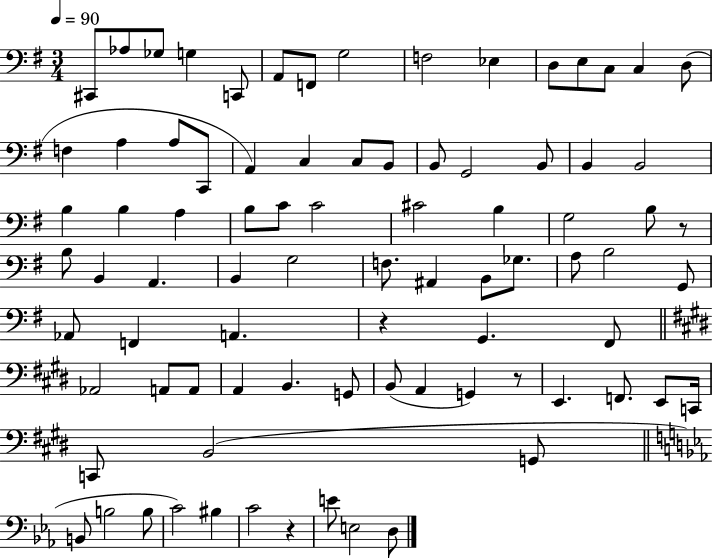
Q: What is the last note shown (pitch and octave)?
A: D3